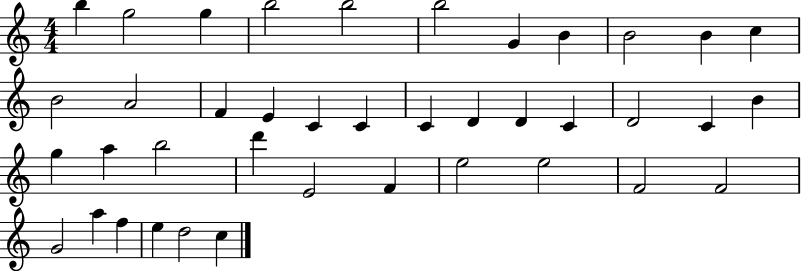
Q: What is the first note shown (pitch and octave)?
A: B5